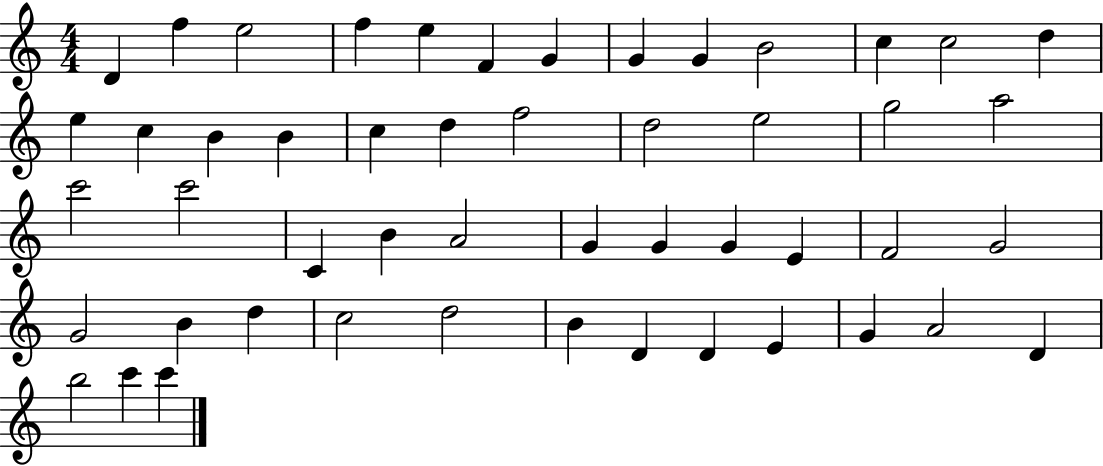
D4/q F5/q E5/h F5/q E5/q F4/q G4/q G4/q G4/q B4/h C5/q C5/h D5/q E5/q C5/q B4/q B4/q C5/q D5/q F5/h D5/h E5/h G5/h A5/h C6/h C6/h C4/q B4/q A4/h G4/q G4/q G4/q E4/q F4/h G4/h G4/h B4/q D5/q C5/h D5/h B4/q D4/q D4/q E4/q G4/q A4/h D4/q B5/h C6/q C6/q